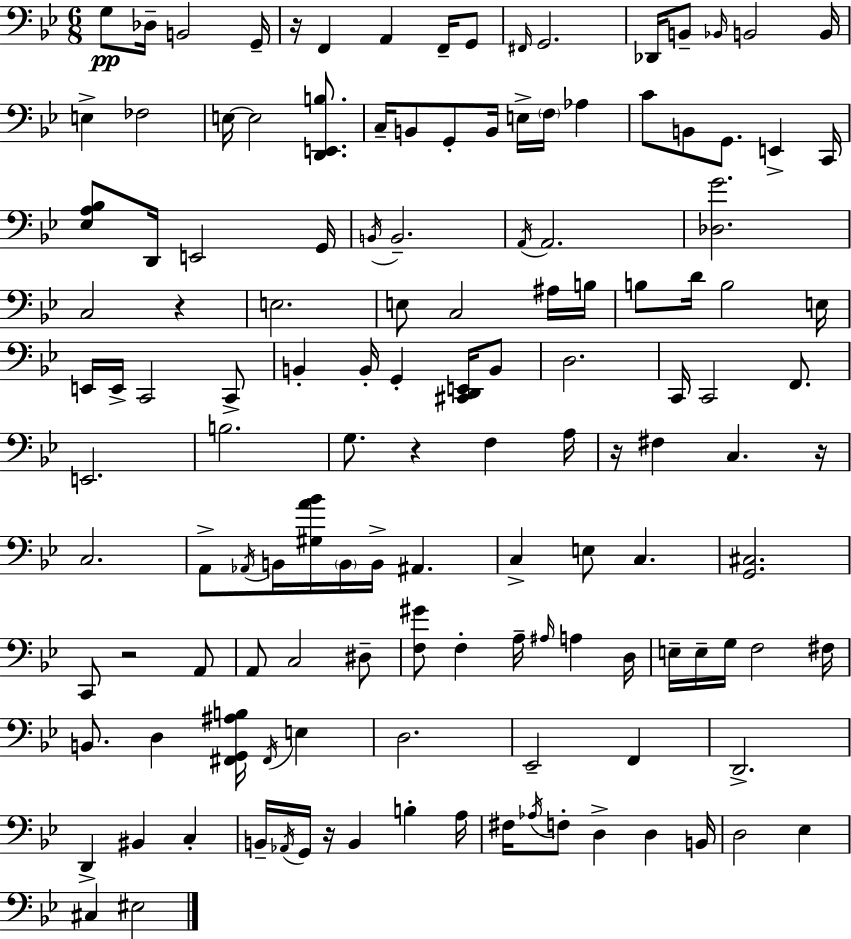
{
  \clef bass
  \numericTimeSignature
  \time 6/8
  \key bes \major
  g8\pp des16-- b,2 g,16-- | r16 f,4 a,4 f,16-- g,8 | \grace { fis,16 } g,2. | des,16 b,8-- \grace { bes,16 } b,2 b,16 | \break e4-> fes2 | e16~ e2 <d, e, b>8. | c16-- b,8 g,8-. b,16 e16-> \parenthesize f16 aes4 | c'8 b,8 g,8. e,4-> c,16 | \break <ees a bes>8 d,16 e,2 g,16 | \acciaccatura { b,16 } b,2.-- | \acciaccatura { a,16 } a,2. | <des g'>2. | \break c2 r4 | e2. | e8 c2 ais16 b16 | b8 d'16 b2 e16 | \break e,16 e,16-> c,2 c,8-> | b,4-. b,16-. g,4-. <cis, d, e,>16 b,8 | d2. | c,16 c,2 f,8. | \break e,2. | b2. | g8. r4 f4 a16 | r16 fis4 c4. r16 | \break c2. | a,8-> \acciaccatura { aes,16 } b,16 <gis a' bes'>16 \parenthesize b,16 b,16-> ais,4. | c4-> e8 c4. | <g, cis>2. | \break c,8 r2 a,8 | a,8 c2 dis8-- | <f gis'>8 f4-. a16-- \grace { ais16 } a4 d16 | e16-- e16-- g16 f2 fis16 | \break b,8. d4 <fis, g, ais b>16 \acciaccatura { fis,16 } e4 | d2. | ees,2-- f,4 | d,2.-> | \break d,4-> bis,4 c4-. | b,16-- \acciaccatura { aes,16 } g,16 r16 b,4 b4-. a16 | fis16 \acciaccatura { aes16 } f8-. d4-> d4 b,16 | d2 ees4 | \break cis4 eis2 | \bar "|."
}